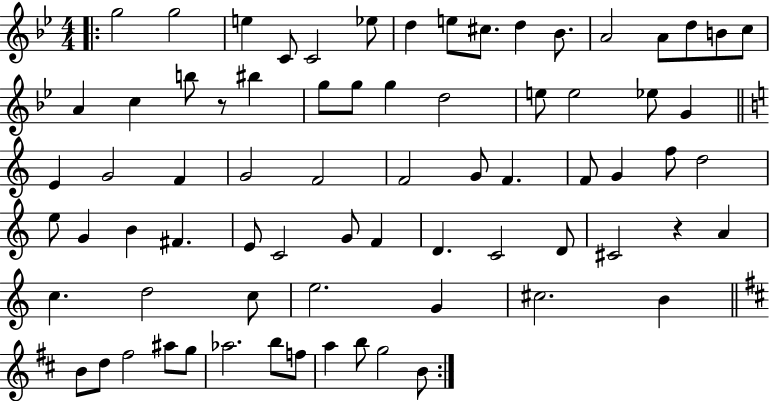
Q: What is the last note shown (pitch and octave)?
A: B4